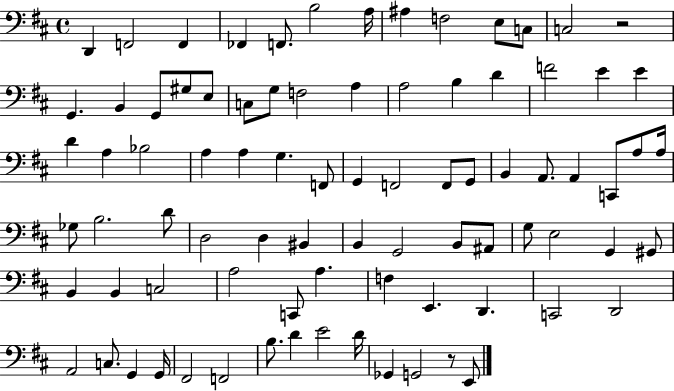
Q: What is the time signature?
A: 4/4